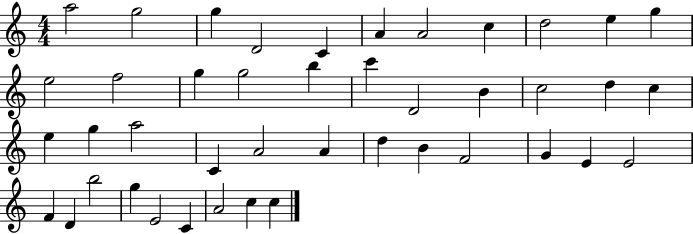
X:1
T:
M:4/4
L:1/8
K:C
a4 g4 | g2 D4 C2 | A2 A4 c2 | d4 e2 g2 |
e4 f4 | g2 g4 b2 | c'2 D4 B2 | c4 d2 c2 |
e2 g2 a4 | C2 A4 A2 | d2 B2 F4 | G2 E2 E4 |
F2 D2 b4 | g2 E4 C2 | A4 c2 c2 |]